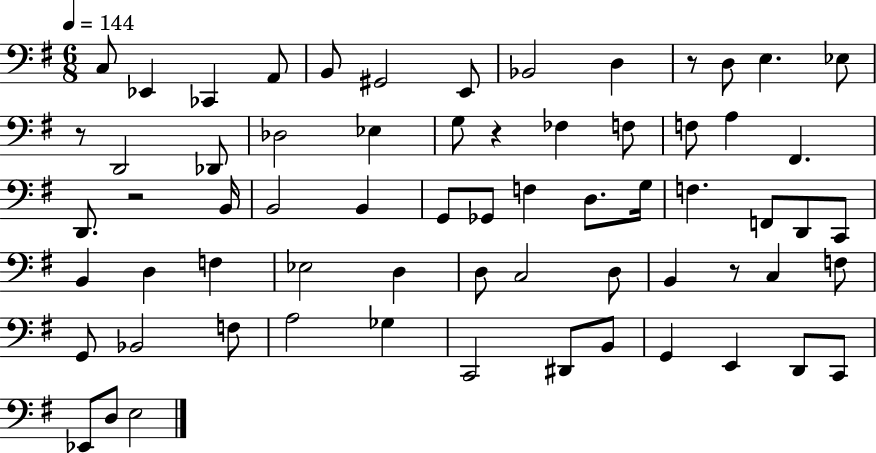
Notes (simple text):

C3/e Eb2/q Cb2/q A2/e B2/e G#2/h E2/e Bb2/h D3/q R/e D3/e E3/q. Eb3/e R/e D2/h Db2/e Db3/h Eb3/q G3/e R/q Fb3/q F3/e F3/e A3/q F#2/q. D2/e. R/h B2/s B2/h B2/q G2/e Gb2/e F3/q D3/e. G3/s F3/q. F2/e D2/e C2/e B2/q D3/q F3/q Eb3/h D3/q D3/e C3/h D3/e B2/q R/e C3/q F3/e G2/e Bb2/h F3/e A3/h Gb3/q C2/h D#2/e B2/e G2/q E2/q D2/e C2/e Eb2/e D3/e E3/h